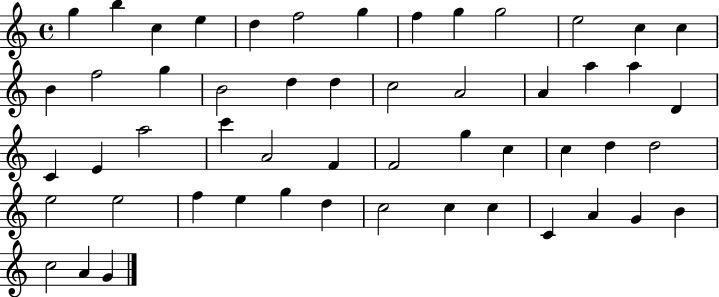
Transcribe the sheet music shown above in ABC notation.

X:1
T:
M:C
L:1/8
K:C
g2 b2 c2 e2 | d2 f4 g2 | f2 g2 g4 | e4 c2 c2 |
B2 f4 g2 | B4 d2 d2 | c4 A4 | A2 a2 a2 D2 |
C2 E2 a4 | c'2 A4 F2 | F4 g2 c2 | c2 d2 d4 |
e4 e4 | f2 e2 g2 d2 | c4 c2 c2 | C2 A2 G2 B2 |
c4 A2 G2 |]